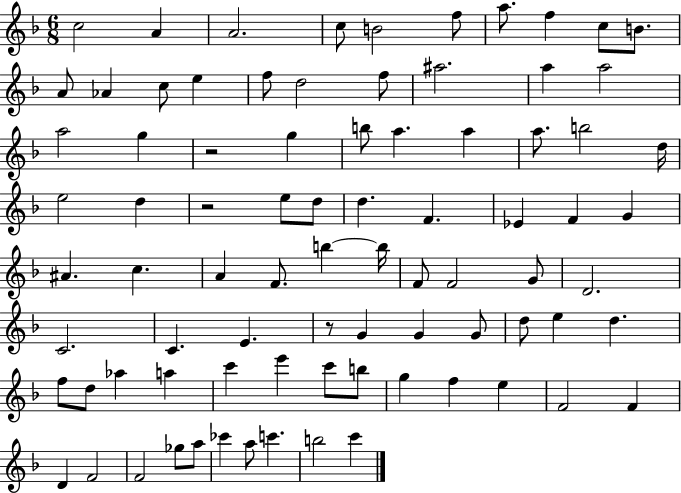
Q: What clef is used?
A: treble